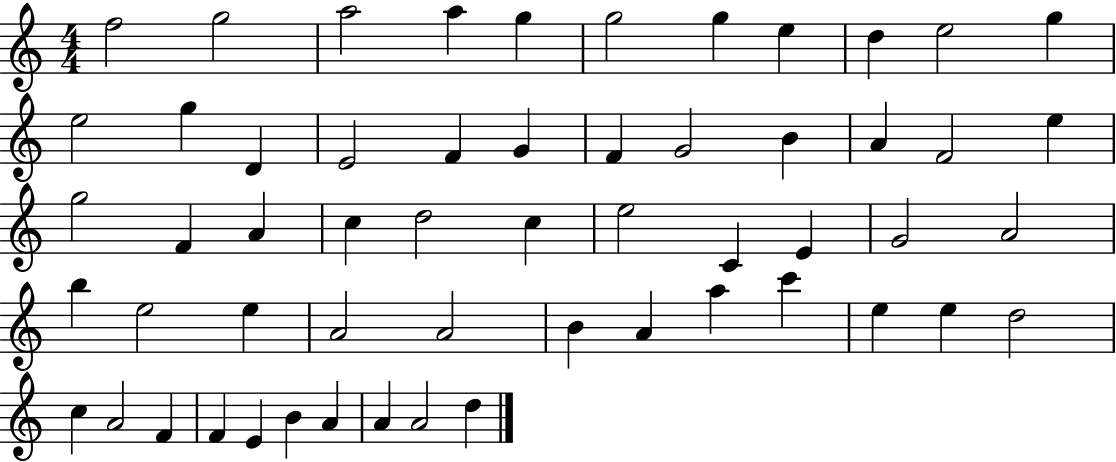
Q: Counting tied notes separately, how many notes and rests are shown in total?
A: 56